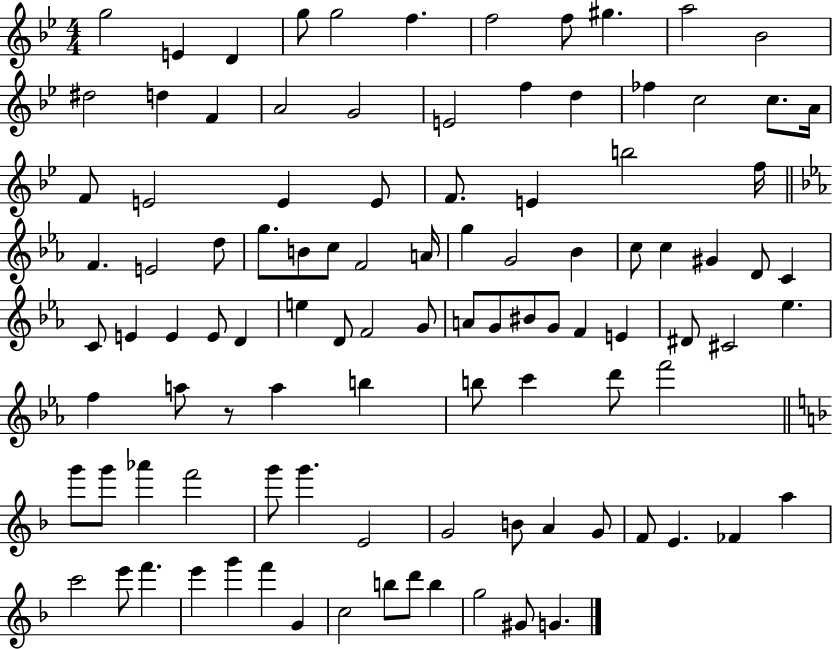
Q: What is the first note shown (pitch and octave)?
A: G5